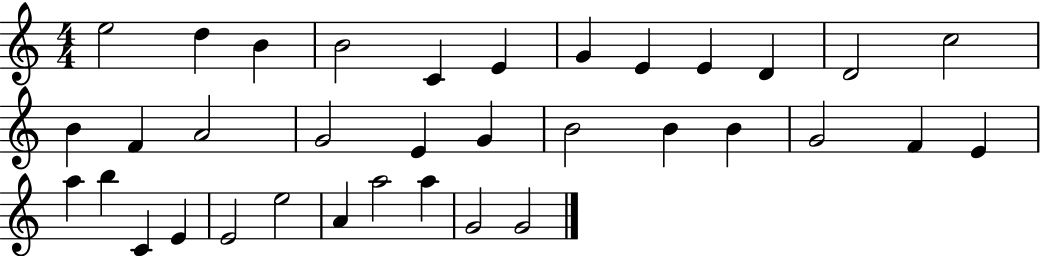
{
  \clef treble
  \numericTimeSignature
  \time 4/4
  \key c \major
  e''2 d''4 b'4 | b'2 c'4 e'4 | g'4 e'4 e'4 d'4 | d'2 c''2 | \break b'4 f'4 a'2 | g'2 e'4 g'4 | b'2 b'4 b'4 | g'2 f'4 e'4 | \break a''4 b''4 c'4 e'4 | e'2 e''2 | a'4 a''2 a''4 | g'2 g'2 | \break \bar "|."
}